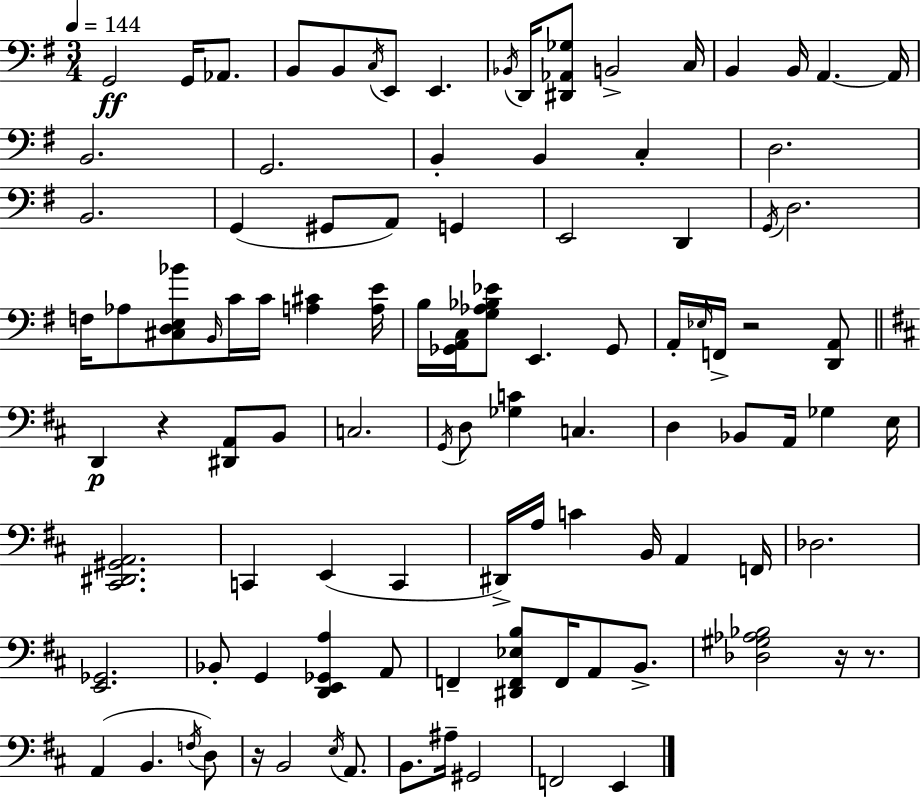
{
  \clef bass
  \numericTimeSignature
  \time 3/4
  \key g \major
  \tempo 4 = 144
  g,2\ff g,16 aes,8. | b,8 b,8 \acciaccatura { c16 } e,8 e,4. | \acciaccatura { bes,16 } d,16 <dis, aes, ges>8 b,2-> c16 | b,4 b,16 a,4.~ a,16 | \break b,2. | g,2. | b,4-. b,4 c4-. | d2. | \break b,2. | g,4( gis,8 a,8) g,4 | e,2 d,4 | \acciaccatura { g,16 } d2. | \break f16 aes8 <cis d e bes'>8 \grace { b,16 } c'16 c'16 <a cis'>4 <a e'>16 | b16 <ges, a, c>16 <g aes bes ees'>8 e,4. ges,8 | a,16-. \grace { ees16 } f,16-> r2 <d, a,>8 | \bar "||" \break \key b \minor d,4\p r4 <dis, a,>8 b,8 | c2. | \acciaccatura { g,16 } d8 <ges c'>4 c4. | d4 bes,8 a,16 ges4 e16 | \break <cis, dis, gis, a,>2. | c,4 e,4( c,4 | dis,16->) a16 c'4 b,16 a,4 f,16 | des2. | \break <e, ges,>2. | bes,8-. g,4 <d, e, ges, a>4 a,8 | f,4-- <dis, f, ees b>8 f,16 a,8 b,8.-> | <des gis aes bes>2 r16 r8. | \break a,4( b,4. \acciaccatura { f16 } d8) | r16 b,2 \acciaccatura { e16 } a,8. | b,8. ais16-- gis,2 | f,2 e,4 | \break \bar "|."
}